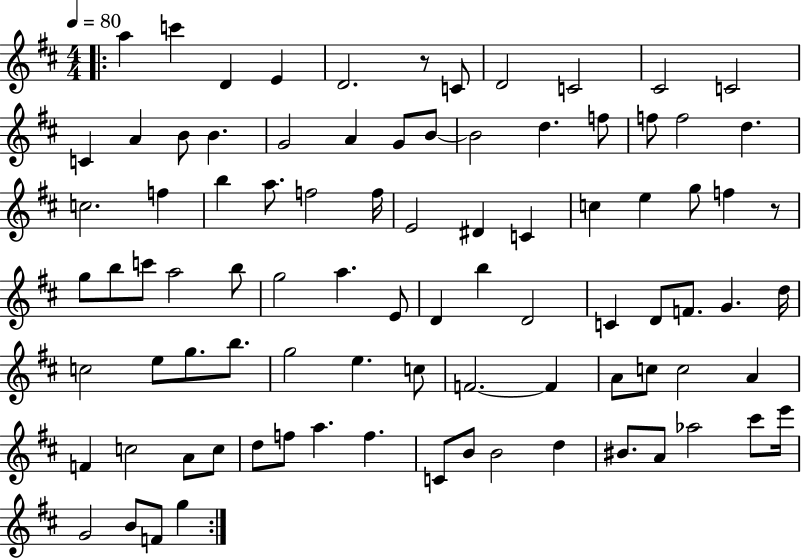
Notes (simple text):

A5/q C6/q D4/q E4/q D4/h. R/e C4/e D4/h C4/h C#4/h C4/h C4/q A4/q B4/e B4/q. G4/h A4/q G4/e B4/e B4/h D5/q. F5/e F5/e F5/h D5/q. C5/h. F5/q B5/q A5/e. F5/h F5/s E4/h D#4/q C4/q C5/q E5/q G5/e F5/q R/e G5/e B5/e C6/e A5/h B5/e G5/h A5/q. E4/e D4/q B5/q D4/h C4/q D4/e F4/e. G4/q. D5/s C5/h E5/e G5/e. B5/e. G5/h E5/q. C5/e F4/h. F4/q A4/e C5/e C5/h A4/q F4/q C5/h A4/e C5/e D5/e F5/e A5/q. F5/q. C4/e B4/e B4/h D5/q B#4/e. A4/e Ab5/h C#6/e E6/s G4/h B4/e F4/e G5/q